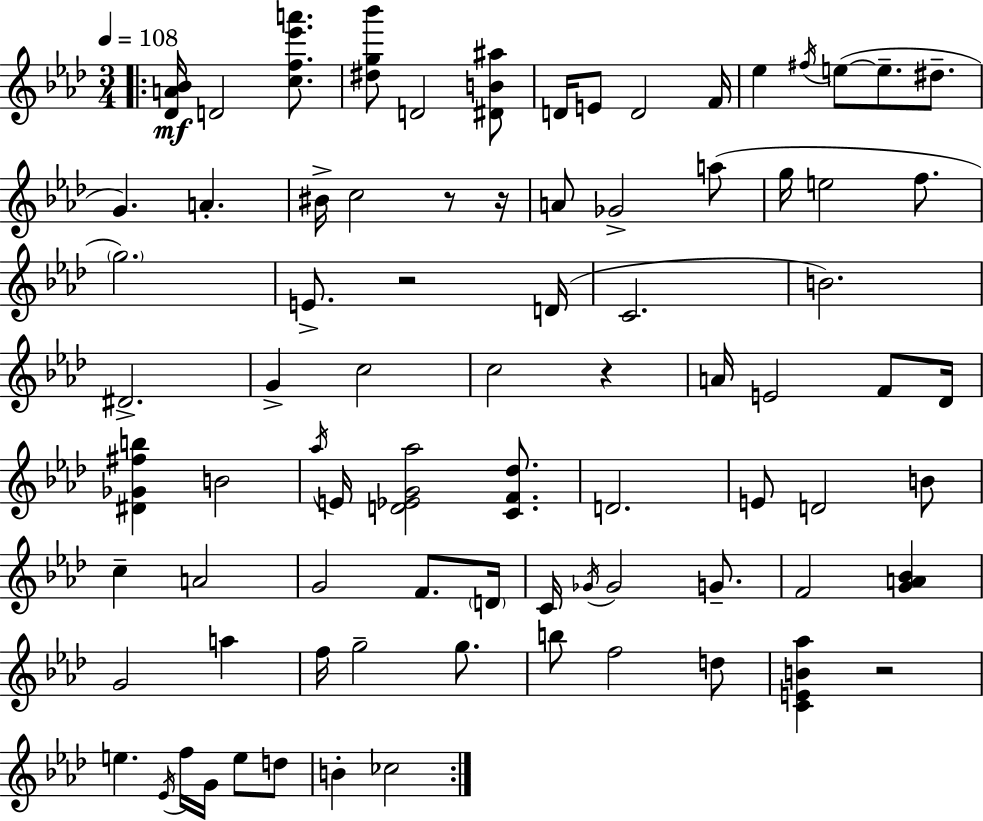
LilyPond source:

{
  \clef treble
  \numericTimeSignature
  \time 3/4
  \key aes \major
  \tempo 4 = 108
  \repeat volta 2 { \bar ".|:" <des' a' bes'>16\mf d'2 <c'' f'' ees''' a'''>8. | <dis'' g'' bes'''>8 d'2 <dis' b' ais''>8 | d'16 e'8 d'2 f'16 | ees''4 \acciaccatura { fis''16 } e''8~( e''8.-- dis''8.-- | \break g'4.) a'4.-. | bis'16-> c''2 r8 r16 | a'8 ges'2-> a''8( | g''16 e''2 f''8. | \break \parenthesize g''2.) | e'8.-> r2 d'16( | c'2. | b'2.) | \break dis'2.-> | g'4-> c''2 | c''2 r4 | a'16 e'2 f'8 des'16 | \break <dis' ges' fis'' b''>4 b'2 | \acciaccatura { aes''16 } e'16 <d' ees' g' aes''>2 <c' f' des''>8. | d'2. | e'8 d'2 b'8 | \break c''4-- a'2 | g'2 f'8. \parenthesize d'16 | c'16 \acciaccatura { ges'16 } ges'2 g'8.-- | f'2 <g' a' bes'>4 | \break g'2 a''4 | f''16 g''2-- g''8. | b''8 f''2 d''8 | <c' e' b' aes''>4 r2 | \break e''4. \acciaccatura { ees'16 } f''16 g'16 e''8 d''8 | b'4-. ces''2 | }
}